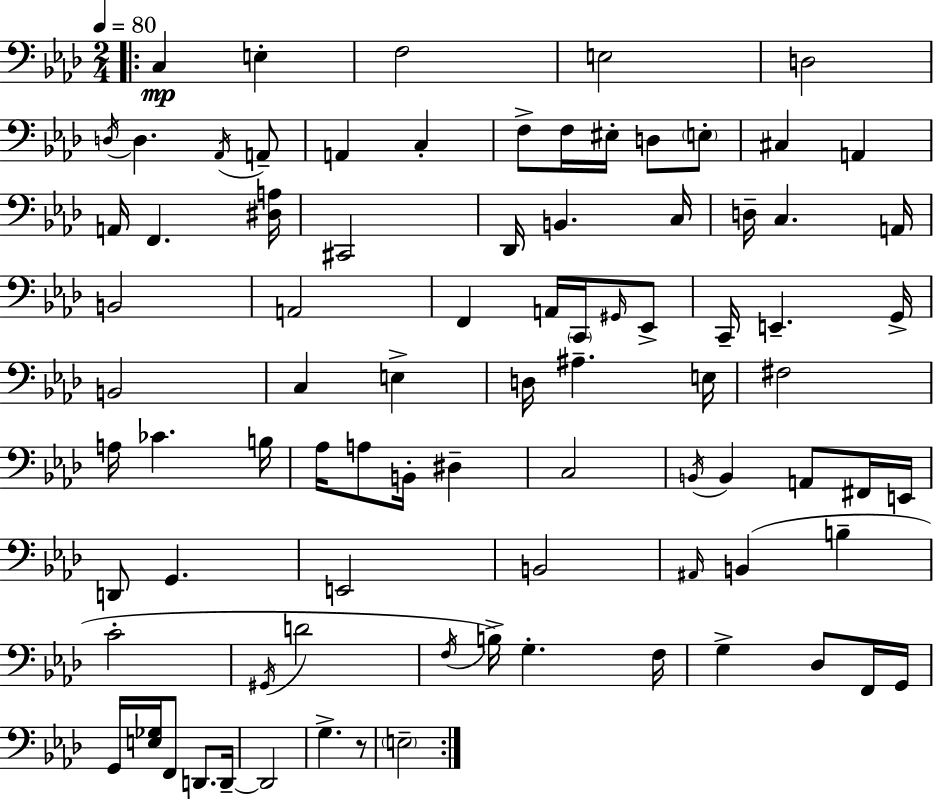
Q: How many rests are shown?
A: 1